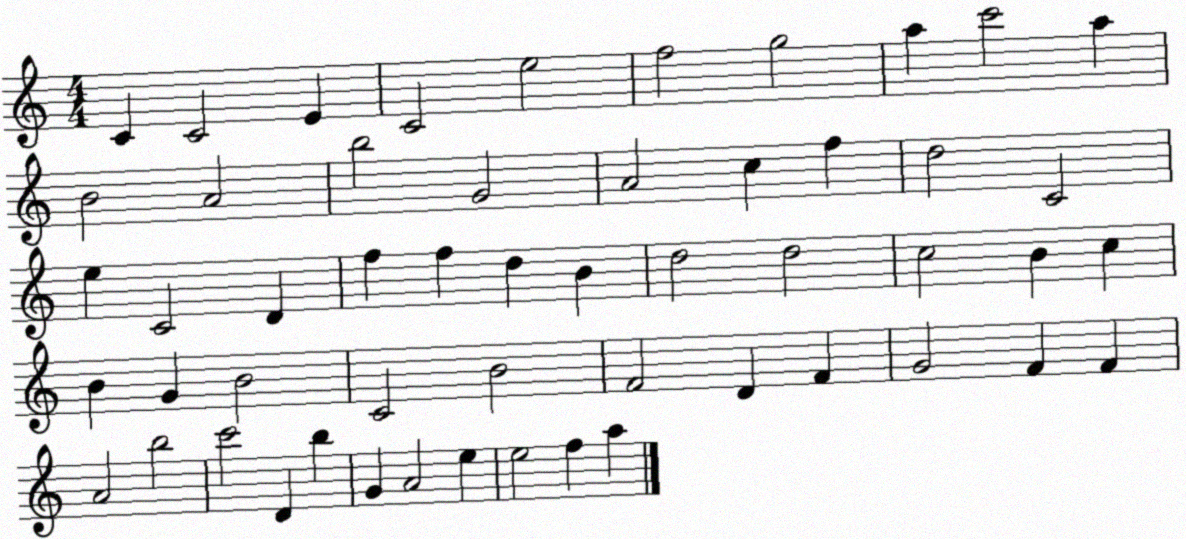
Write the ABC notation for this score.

X:1
T:
M:4/4
L:1/8
K:C
C2 C4 E2 | C4 e4 | f4 g4 | a2 c'4 a2 |
B4 A4 | b4 G4 | A4 c2 f2 | d4 C4 |
e2 C4 D2 | f2 f2 d2 B2 | d4 d4 | c4 B2 c2 |
B2 G2 B4 | C4 B4 | F4 D2 F2 | G4 F2 F2 |
A4 b4 | c'4 D2 b2 | G2 A4 e2 | e4 f2 a2 |]